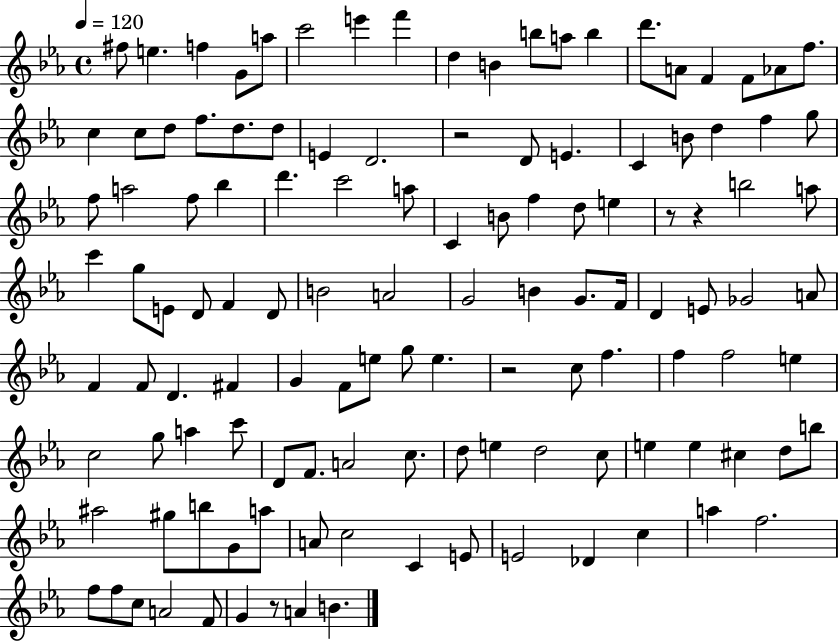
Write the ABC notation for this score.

X:1
T:
M:C
L:1/8
Q:1/4=120
K:Eb
^f =e3 =f2 G =a | c'4 =e'2 f'2 | d2 =B2 =b =a =b2 | d'3/2 =A F2 F _A f3/2 |
c2 c d f3/2 d3/2 d | =E2 D6 | z4 D =E3 | C2 =B d2 f2 g |
f =a4 f b2 | d'3 c'4 =a | C2 =B f2 d =e2 | z z2 =b4 =a |
c'2 g =E D F2 D | =B4 =A4 | G4 =B2 G3/2 F/2 | D2 =E _G4 =A |
F2 F D3 ^F2 | G2 F =e g =e3 | z4 c f3 | f2 f4 =e2 |
c4 g =a2 c' | D F3/2 =A4 c3/2 | d =e2 d4 c | =e2 =e2 ^c2 d =b |
^a4 ^g =b =G =a | =A c4 C2 =E | =E4 _D2 c2 | =a2 f6 |
f f c =A4 F | G2 z =A2 =B3 |]